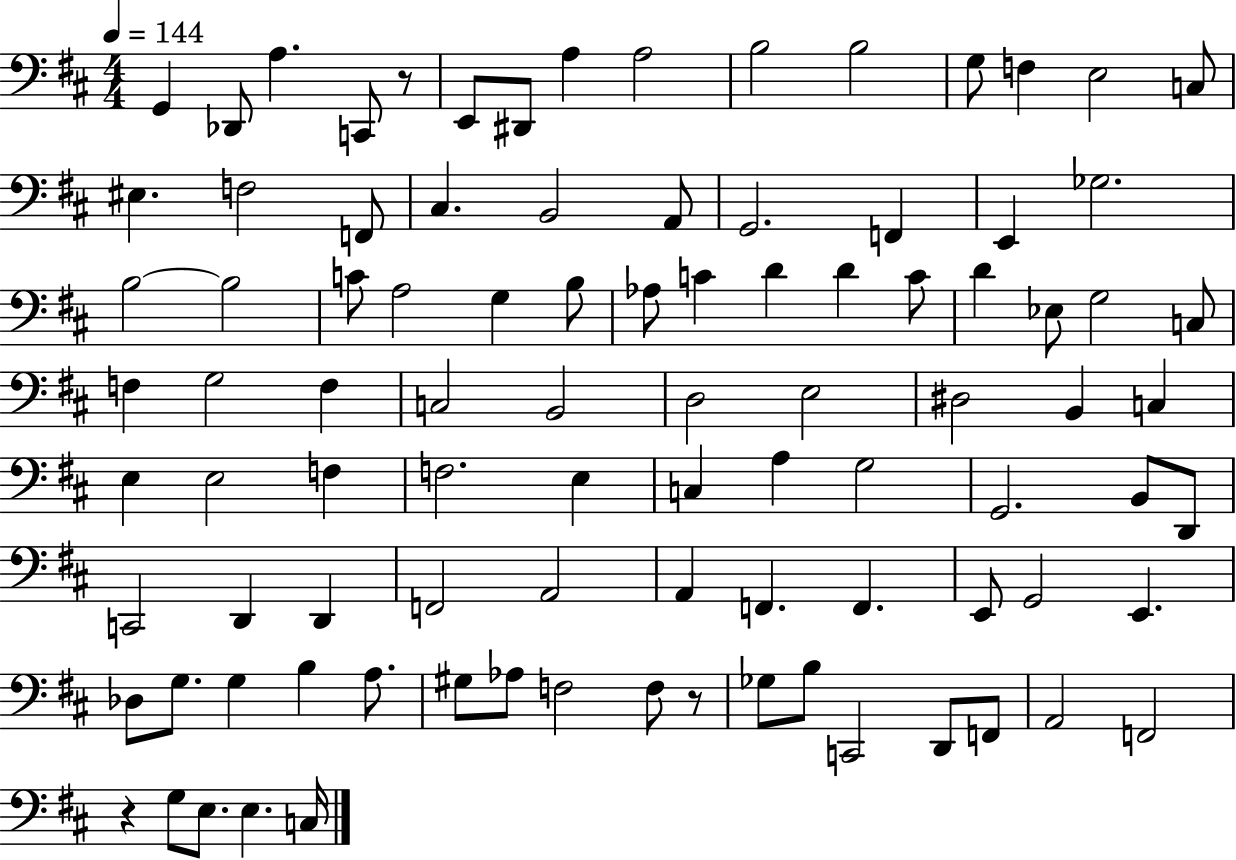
{
  \clef bass
  \numericTimeSignature
  \time 4/4
  \key d \major
  \tempo 4 = 144
  g,4 des,8 a4. c,8 r8 | e,8 dis,8 a4 a2 | b2 b2 | g8 f4 e2 c8 | \break eis4. f2 f,8 | cis4. b,2 a,8 | g,2. f,4 | e,4 ges2. | \break b2~ b2 | c'8 a2 g4 b8 | aes8 c'4 d'4 d'4 c'8 | d'4 ees8 g2 c8 | \break f4 g2 f4 | c2 b,2 | d2 e2 | dis2 b,4 c4 | \break e4 e2 f4 | f2. e4 | c4 a4 g2 | g,2. b,8 d,8 | \break c,2 d,4 d,4 | f,2 a,2 | a,4 f,4. f,4. | e,8 g,2 e,4. | \break des8 g8. g4 b4 a8. | gis8 aes8 f2 f8 r8 | ges8 b8 c,2 d,8 f,8 | a,2 f,2 | \break r4 g8 e8. e4. c16 | \bar "|."
}